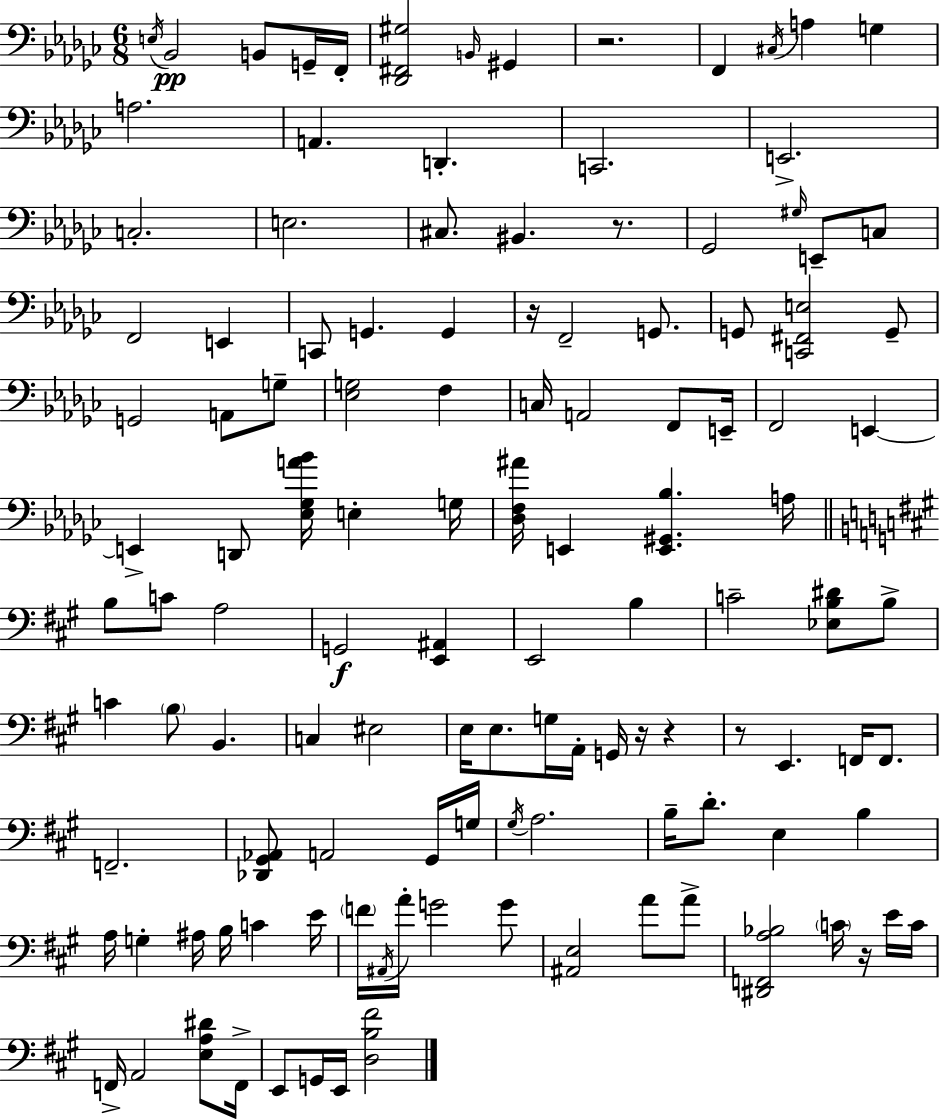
{
  \clef bass
  \numericTimeSignature
  \time 6/8
  \key ees \minor
  \acciaccatura { e16 }\pp bes,2 b,8 g,16-- f,16-. | <des, fis, gis>2 \grace { b,16 } gis,4 | r2. | f,4 \acciaccatura { cis16 } a4 g4 | \break a2. | a,4. d,4.-. | c,2. | e,2.-> | \break c2.-. | e2. | cis8. bis,4. r8. | ges,2 \grace { gis16 } e,8-- c8 | \break f,2 e,4 | c,8 g,4. g,4 | r16 f,2-- g,8. | g,8 <c, fis, e>2 g,8-- | \break g,2 a,8 g8-- | <ees g>2 f4 | c16 a,2 f,8 e,16-- | f,2 e,4~ | \break e,4-> d,8 <ees ges a' bes'>16 e4-. g16 | <des f ais'>16 e,4 <e, gis, bes>4. a16 | \bar "||" \break \key a \major b8 c'8 a2 | g,2\f <e, ais,>4 | e,2 b4 | c'2-- <ees b dis'>8 b8-> | \break c'4 \parenthesize b8 b,4. | c4 eis2 | e16 e8. g16 a,16-. g,16 r16 r4 | r8 e,4. f,16 f,8. | \break f,2.-- | <des, gis, aes,>8 a,2 gis,16 g16 | \acciaccatura { gis16 } a2. | b16-- d'8.-. e4 b4 | \break a16 g4-. ais16 b16 c'4 e'16 | \parenthesize f'16 \acciaccatura { ais,16 } a'16-. g'2 g'8 | <ais, e>2 a'8 a'8-> | <dis, f, a bes>2 \parenthesize c'16 r16 e'16 c'16 | \break f,16-> a,2 <e a dis'>8 f,16-> | e,8 g,16 e,16 <d b fis'>2 | \bar "|."
}